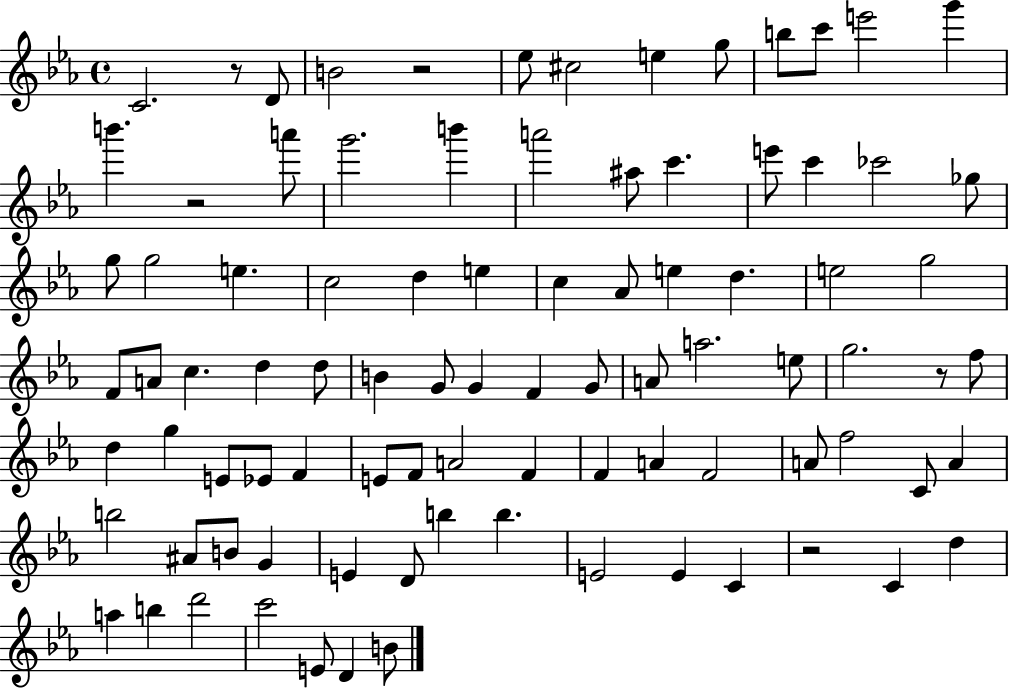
C4/h. R/e D4/e B4/h R/h Eb5/e C#5/h E5/q G5/e B5/e C6/e E6/h G6/q B6/q. R/h A6/e G6/h. B6/q A6/h A#5/e C6/q. E6/e C6/q Cb6/h Gb5/e G5/e G5/h E5/q. C5/h D5/q E5/q C5/q Ab4/e E5/q D5/q. E5/h G5/h F4/e A4/e C5/q. D5/q D5/e B4/q G4/e G4/q F4/q G4/e A4/e A5/h. E5/e G5/h. R/e F5/e D5/q G5/q E4/e Eb4/e F4/q E4/e F4/e A4/h F4/q F4/q A4/q F4/h A4/e F5/h C4/e A4/q B5/h A#4/e B4/e G4/q E4/q D4/e B5/q B5/q. E4/h E4/q C4/q R/h C4/q D5/q A5/q B5/q D6/h C6/h E4/e D4/q B4/e